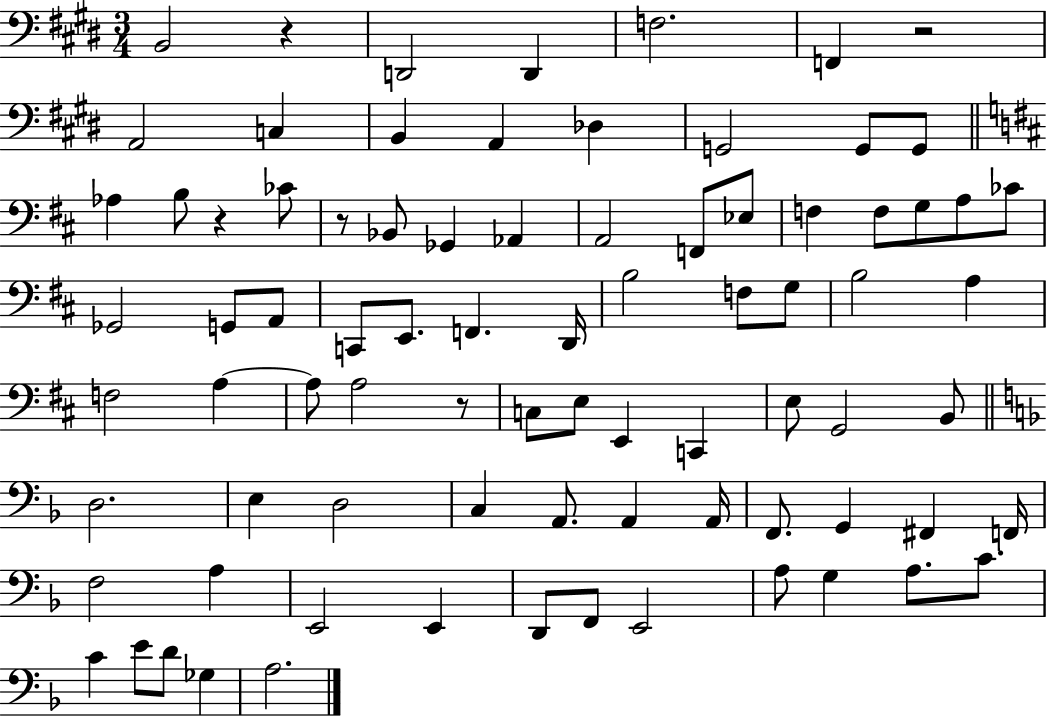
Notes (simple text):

B2/h R/q D2/h D2/q F3/h. F2/q R/h A2/h C3/q B2/q A2/q Db3/q G2/h G2/e G2/e Ab3/q B3/e R/q Cb4/e R/e Bb2/e Gb2/q Ab2/q A2/h F2/e Eb3/e F3/q F3/e G3/e A3/e Cb4/e Gb2/h G2/e A2/e C2/e E2/e. F2/q. D2/s B3/h F3/e G3/e B3/h A3/q F3/h A3/q A3/e A3/h R/e C3/e E3/e E2/q C2/q E3/e G2/h B2/e D3/h. E3/q D3/h C3/q A2/e. A2/q A2/s F2/e. G2/q F#2/q F2/s F3/h A3/q E2/h E2/q D2/e F2/e E2/h A3/e G3/q A3/e. C4/e. C4/q E4/e D4/e Gb3/q A3/h.